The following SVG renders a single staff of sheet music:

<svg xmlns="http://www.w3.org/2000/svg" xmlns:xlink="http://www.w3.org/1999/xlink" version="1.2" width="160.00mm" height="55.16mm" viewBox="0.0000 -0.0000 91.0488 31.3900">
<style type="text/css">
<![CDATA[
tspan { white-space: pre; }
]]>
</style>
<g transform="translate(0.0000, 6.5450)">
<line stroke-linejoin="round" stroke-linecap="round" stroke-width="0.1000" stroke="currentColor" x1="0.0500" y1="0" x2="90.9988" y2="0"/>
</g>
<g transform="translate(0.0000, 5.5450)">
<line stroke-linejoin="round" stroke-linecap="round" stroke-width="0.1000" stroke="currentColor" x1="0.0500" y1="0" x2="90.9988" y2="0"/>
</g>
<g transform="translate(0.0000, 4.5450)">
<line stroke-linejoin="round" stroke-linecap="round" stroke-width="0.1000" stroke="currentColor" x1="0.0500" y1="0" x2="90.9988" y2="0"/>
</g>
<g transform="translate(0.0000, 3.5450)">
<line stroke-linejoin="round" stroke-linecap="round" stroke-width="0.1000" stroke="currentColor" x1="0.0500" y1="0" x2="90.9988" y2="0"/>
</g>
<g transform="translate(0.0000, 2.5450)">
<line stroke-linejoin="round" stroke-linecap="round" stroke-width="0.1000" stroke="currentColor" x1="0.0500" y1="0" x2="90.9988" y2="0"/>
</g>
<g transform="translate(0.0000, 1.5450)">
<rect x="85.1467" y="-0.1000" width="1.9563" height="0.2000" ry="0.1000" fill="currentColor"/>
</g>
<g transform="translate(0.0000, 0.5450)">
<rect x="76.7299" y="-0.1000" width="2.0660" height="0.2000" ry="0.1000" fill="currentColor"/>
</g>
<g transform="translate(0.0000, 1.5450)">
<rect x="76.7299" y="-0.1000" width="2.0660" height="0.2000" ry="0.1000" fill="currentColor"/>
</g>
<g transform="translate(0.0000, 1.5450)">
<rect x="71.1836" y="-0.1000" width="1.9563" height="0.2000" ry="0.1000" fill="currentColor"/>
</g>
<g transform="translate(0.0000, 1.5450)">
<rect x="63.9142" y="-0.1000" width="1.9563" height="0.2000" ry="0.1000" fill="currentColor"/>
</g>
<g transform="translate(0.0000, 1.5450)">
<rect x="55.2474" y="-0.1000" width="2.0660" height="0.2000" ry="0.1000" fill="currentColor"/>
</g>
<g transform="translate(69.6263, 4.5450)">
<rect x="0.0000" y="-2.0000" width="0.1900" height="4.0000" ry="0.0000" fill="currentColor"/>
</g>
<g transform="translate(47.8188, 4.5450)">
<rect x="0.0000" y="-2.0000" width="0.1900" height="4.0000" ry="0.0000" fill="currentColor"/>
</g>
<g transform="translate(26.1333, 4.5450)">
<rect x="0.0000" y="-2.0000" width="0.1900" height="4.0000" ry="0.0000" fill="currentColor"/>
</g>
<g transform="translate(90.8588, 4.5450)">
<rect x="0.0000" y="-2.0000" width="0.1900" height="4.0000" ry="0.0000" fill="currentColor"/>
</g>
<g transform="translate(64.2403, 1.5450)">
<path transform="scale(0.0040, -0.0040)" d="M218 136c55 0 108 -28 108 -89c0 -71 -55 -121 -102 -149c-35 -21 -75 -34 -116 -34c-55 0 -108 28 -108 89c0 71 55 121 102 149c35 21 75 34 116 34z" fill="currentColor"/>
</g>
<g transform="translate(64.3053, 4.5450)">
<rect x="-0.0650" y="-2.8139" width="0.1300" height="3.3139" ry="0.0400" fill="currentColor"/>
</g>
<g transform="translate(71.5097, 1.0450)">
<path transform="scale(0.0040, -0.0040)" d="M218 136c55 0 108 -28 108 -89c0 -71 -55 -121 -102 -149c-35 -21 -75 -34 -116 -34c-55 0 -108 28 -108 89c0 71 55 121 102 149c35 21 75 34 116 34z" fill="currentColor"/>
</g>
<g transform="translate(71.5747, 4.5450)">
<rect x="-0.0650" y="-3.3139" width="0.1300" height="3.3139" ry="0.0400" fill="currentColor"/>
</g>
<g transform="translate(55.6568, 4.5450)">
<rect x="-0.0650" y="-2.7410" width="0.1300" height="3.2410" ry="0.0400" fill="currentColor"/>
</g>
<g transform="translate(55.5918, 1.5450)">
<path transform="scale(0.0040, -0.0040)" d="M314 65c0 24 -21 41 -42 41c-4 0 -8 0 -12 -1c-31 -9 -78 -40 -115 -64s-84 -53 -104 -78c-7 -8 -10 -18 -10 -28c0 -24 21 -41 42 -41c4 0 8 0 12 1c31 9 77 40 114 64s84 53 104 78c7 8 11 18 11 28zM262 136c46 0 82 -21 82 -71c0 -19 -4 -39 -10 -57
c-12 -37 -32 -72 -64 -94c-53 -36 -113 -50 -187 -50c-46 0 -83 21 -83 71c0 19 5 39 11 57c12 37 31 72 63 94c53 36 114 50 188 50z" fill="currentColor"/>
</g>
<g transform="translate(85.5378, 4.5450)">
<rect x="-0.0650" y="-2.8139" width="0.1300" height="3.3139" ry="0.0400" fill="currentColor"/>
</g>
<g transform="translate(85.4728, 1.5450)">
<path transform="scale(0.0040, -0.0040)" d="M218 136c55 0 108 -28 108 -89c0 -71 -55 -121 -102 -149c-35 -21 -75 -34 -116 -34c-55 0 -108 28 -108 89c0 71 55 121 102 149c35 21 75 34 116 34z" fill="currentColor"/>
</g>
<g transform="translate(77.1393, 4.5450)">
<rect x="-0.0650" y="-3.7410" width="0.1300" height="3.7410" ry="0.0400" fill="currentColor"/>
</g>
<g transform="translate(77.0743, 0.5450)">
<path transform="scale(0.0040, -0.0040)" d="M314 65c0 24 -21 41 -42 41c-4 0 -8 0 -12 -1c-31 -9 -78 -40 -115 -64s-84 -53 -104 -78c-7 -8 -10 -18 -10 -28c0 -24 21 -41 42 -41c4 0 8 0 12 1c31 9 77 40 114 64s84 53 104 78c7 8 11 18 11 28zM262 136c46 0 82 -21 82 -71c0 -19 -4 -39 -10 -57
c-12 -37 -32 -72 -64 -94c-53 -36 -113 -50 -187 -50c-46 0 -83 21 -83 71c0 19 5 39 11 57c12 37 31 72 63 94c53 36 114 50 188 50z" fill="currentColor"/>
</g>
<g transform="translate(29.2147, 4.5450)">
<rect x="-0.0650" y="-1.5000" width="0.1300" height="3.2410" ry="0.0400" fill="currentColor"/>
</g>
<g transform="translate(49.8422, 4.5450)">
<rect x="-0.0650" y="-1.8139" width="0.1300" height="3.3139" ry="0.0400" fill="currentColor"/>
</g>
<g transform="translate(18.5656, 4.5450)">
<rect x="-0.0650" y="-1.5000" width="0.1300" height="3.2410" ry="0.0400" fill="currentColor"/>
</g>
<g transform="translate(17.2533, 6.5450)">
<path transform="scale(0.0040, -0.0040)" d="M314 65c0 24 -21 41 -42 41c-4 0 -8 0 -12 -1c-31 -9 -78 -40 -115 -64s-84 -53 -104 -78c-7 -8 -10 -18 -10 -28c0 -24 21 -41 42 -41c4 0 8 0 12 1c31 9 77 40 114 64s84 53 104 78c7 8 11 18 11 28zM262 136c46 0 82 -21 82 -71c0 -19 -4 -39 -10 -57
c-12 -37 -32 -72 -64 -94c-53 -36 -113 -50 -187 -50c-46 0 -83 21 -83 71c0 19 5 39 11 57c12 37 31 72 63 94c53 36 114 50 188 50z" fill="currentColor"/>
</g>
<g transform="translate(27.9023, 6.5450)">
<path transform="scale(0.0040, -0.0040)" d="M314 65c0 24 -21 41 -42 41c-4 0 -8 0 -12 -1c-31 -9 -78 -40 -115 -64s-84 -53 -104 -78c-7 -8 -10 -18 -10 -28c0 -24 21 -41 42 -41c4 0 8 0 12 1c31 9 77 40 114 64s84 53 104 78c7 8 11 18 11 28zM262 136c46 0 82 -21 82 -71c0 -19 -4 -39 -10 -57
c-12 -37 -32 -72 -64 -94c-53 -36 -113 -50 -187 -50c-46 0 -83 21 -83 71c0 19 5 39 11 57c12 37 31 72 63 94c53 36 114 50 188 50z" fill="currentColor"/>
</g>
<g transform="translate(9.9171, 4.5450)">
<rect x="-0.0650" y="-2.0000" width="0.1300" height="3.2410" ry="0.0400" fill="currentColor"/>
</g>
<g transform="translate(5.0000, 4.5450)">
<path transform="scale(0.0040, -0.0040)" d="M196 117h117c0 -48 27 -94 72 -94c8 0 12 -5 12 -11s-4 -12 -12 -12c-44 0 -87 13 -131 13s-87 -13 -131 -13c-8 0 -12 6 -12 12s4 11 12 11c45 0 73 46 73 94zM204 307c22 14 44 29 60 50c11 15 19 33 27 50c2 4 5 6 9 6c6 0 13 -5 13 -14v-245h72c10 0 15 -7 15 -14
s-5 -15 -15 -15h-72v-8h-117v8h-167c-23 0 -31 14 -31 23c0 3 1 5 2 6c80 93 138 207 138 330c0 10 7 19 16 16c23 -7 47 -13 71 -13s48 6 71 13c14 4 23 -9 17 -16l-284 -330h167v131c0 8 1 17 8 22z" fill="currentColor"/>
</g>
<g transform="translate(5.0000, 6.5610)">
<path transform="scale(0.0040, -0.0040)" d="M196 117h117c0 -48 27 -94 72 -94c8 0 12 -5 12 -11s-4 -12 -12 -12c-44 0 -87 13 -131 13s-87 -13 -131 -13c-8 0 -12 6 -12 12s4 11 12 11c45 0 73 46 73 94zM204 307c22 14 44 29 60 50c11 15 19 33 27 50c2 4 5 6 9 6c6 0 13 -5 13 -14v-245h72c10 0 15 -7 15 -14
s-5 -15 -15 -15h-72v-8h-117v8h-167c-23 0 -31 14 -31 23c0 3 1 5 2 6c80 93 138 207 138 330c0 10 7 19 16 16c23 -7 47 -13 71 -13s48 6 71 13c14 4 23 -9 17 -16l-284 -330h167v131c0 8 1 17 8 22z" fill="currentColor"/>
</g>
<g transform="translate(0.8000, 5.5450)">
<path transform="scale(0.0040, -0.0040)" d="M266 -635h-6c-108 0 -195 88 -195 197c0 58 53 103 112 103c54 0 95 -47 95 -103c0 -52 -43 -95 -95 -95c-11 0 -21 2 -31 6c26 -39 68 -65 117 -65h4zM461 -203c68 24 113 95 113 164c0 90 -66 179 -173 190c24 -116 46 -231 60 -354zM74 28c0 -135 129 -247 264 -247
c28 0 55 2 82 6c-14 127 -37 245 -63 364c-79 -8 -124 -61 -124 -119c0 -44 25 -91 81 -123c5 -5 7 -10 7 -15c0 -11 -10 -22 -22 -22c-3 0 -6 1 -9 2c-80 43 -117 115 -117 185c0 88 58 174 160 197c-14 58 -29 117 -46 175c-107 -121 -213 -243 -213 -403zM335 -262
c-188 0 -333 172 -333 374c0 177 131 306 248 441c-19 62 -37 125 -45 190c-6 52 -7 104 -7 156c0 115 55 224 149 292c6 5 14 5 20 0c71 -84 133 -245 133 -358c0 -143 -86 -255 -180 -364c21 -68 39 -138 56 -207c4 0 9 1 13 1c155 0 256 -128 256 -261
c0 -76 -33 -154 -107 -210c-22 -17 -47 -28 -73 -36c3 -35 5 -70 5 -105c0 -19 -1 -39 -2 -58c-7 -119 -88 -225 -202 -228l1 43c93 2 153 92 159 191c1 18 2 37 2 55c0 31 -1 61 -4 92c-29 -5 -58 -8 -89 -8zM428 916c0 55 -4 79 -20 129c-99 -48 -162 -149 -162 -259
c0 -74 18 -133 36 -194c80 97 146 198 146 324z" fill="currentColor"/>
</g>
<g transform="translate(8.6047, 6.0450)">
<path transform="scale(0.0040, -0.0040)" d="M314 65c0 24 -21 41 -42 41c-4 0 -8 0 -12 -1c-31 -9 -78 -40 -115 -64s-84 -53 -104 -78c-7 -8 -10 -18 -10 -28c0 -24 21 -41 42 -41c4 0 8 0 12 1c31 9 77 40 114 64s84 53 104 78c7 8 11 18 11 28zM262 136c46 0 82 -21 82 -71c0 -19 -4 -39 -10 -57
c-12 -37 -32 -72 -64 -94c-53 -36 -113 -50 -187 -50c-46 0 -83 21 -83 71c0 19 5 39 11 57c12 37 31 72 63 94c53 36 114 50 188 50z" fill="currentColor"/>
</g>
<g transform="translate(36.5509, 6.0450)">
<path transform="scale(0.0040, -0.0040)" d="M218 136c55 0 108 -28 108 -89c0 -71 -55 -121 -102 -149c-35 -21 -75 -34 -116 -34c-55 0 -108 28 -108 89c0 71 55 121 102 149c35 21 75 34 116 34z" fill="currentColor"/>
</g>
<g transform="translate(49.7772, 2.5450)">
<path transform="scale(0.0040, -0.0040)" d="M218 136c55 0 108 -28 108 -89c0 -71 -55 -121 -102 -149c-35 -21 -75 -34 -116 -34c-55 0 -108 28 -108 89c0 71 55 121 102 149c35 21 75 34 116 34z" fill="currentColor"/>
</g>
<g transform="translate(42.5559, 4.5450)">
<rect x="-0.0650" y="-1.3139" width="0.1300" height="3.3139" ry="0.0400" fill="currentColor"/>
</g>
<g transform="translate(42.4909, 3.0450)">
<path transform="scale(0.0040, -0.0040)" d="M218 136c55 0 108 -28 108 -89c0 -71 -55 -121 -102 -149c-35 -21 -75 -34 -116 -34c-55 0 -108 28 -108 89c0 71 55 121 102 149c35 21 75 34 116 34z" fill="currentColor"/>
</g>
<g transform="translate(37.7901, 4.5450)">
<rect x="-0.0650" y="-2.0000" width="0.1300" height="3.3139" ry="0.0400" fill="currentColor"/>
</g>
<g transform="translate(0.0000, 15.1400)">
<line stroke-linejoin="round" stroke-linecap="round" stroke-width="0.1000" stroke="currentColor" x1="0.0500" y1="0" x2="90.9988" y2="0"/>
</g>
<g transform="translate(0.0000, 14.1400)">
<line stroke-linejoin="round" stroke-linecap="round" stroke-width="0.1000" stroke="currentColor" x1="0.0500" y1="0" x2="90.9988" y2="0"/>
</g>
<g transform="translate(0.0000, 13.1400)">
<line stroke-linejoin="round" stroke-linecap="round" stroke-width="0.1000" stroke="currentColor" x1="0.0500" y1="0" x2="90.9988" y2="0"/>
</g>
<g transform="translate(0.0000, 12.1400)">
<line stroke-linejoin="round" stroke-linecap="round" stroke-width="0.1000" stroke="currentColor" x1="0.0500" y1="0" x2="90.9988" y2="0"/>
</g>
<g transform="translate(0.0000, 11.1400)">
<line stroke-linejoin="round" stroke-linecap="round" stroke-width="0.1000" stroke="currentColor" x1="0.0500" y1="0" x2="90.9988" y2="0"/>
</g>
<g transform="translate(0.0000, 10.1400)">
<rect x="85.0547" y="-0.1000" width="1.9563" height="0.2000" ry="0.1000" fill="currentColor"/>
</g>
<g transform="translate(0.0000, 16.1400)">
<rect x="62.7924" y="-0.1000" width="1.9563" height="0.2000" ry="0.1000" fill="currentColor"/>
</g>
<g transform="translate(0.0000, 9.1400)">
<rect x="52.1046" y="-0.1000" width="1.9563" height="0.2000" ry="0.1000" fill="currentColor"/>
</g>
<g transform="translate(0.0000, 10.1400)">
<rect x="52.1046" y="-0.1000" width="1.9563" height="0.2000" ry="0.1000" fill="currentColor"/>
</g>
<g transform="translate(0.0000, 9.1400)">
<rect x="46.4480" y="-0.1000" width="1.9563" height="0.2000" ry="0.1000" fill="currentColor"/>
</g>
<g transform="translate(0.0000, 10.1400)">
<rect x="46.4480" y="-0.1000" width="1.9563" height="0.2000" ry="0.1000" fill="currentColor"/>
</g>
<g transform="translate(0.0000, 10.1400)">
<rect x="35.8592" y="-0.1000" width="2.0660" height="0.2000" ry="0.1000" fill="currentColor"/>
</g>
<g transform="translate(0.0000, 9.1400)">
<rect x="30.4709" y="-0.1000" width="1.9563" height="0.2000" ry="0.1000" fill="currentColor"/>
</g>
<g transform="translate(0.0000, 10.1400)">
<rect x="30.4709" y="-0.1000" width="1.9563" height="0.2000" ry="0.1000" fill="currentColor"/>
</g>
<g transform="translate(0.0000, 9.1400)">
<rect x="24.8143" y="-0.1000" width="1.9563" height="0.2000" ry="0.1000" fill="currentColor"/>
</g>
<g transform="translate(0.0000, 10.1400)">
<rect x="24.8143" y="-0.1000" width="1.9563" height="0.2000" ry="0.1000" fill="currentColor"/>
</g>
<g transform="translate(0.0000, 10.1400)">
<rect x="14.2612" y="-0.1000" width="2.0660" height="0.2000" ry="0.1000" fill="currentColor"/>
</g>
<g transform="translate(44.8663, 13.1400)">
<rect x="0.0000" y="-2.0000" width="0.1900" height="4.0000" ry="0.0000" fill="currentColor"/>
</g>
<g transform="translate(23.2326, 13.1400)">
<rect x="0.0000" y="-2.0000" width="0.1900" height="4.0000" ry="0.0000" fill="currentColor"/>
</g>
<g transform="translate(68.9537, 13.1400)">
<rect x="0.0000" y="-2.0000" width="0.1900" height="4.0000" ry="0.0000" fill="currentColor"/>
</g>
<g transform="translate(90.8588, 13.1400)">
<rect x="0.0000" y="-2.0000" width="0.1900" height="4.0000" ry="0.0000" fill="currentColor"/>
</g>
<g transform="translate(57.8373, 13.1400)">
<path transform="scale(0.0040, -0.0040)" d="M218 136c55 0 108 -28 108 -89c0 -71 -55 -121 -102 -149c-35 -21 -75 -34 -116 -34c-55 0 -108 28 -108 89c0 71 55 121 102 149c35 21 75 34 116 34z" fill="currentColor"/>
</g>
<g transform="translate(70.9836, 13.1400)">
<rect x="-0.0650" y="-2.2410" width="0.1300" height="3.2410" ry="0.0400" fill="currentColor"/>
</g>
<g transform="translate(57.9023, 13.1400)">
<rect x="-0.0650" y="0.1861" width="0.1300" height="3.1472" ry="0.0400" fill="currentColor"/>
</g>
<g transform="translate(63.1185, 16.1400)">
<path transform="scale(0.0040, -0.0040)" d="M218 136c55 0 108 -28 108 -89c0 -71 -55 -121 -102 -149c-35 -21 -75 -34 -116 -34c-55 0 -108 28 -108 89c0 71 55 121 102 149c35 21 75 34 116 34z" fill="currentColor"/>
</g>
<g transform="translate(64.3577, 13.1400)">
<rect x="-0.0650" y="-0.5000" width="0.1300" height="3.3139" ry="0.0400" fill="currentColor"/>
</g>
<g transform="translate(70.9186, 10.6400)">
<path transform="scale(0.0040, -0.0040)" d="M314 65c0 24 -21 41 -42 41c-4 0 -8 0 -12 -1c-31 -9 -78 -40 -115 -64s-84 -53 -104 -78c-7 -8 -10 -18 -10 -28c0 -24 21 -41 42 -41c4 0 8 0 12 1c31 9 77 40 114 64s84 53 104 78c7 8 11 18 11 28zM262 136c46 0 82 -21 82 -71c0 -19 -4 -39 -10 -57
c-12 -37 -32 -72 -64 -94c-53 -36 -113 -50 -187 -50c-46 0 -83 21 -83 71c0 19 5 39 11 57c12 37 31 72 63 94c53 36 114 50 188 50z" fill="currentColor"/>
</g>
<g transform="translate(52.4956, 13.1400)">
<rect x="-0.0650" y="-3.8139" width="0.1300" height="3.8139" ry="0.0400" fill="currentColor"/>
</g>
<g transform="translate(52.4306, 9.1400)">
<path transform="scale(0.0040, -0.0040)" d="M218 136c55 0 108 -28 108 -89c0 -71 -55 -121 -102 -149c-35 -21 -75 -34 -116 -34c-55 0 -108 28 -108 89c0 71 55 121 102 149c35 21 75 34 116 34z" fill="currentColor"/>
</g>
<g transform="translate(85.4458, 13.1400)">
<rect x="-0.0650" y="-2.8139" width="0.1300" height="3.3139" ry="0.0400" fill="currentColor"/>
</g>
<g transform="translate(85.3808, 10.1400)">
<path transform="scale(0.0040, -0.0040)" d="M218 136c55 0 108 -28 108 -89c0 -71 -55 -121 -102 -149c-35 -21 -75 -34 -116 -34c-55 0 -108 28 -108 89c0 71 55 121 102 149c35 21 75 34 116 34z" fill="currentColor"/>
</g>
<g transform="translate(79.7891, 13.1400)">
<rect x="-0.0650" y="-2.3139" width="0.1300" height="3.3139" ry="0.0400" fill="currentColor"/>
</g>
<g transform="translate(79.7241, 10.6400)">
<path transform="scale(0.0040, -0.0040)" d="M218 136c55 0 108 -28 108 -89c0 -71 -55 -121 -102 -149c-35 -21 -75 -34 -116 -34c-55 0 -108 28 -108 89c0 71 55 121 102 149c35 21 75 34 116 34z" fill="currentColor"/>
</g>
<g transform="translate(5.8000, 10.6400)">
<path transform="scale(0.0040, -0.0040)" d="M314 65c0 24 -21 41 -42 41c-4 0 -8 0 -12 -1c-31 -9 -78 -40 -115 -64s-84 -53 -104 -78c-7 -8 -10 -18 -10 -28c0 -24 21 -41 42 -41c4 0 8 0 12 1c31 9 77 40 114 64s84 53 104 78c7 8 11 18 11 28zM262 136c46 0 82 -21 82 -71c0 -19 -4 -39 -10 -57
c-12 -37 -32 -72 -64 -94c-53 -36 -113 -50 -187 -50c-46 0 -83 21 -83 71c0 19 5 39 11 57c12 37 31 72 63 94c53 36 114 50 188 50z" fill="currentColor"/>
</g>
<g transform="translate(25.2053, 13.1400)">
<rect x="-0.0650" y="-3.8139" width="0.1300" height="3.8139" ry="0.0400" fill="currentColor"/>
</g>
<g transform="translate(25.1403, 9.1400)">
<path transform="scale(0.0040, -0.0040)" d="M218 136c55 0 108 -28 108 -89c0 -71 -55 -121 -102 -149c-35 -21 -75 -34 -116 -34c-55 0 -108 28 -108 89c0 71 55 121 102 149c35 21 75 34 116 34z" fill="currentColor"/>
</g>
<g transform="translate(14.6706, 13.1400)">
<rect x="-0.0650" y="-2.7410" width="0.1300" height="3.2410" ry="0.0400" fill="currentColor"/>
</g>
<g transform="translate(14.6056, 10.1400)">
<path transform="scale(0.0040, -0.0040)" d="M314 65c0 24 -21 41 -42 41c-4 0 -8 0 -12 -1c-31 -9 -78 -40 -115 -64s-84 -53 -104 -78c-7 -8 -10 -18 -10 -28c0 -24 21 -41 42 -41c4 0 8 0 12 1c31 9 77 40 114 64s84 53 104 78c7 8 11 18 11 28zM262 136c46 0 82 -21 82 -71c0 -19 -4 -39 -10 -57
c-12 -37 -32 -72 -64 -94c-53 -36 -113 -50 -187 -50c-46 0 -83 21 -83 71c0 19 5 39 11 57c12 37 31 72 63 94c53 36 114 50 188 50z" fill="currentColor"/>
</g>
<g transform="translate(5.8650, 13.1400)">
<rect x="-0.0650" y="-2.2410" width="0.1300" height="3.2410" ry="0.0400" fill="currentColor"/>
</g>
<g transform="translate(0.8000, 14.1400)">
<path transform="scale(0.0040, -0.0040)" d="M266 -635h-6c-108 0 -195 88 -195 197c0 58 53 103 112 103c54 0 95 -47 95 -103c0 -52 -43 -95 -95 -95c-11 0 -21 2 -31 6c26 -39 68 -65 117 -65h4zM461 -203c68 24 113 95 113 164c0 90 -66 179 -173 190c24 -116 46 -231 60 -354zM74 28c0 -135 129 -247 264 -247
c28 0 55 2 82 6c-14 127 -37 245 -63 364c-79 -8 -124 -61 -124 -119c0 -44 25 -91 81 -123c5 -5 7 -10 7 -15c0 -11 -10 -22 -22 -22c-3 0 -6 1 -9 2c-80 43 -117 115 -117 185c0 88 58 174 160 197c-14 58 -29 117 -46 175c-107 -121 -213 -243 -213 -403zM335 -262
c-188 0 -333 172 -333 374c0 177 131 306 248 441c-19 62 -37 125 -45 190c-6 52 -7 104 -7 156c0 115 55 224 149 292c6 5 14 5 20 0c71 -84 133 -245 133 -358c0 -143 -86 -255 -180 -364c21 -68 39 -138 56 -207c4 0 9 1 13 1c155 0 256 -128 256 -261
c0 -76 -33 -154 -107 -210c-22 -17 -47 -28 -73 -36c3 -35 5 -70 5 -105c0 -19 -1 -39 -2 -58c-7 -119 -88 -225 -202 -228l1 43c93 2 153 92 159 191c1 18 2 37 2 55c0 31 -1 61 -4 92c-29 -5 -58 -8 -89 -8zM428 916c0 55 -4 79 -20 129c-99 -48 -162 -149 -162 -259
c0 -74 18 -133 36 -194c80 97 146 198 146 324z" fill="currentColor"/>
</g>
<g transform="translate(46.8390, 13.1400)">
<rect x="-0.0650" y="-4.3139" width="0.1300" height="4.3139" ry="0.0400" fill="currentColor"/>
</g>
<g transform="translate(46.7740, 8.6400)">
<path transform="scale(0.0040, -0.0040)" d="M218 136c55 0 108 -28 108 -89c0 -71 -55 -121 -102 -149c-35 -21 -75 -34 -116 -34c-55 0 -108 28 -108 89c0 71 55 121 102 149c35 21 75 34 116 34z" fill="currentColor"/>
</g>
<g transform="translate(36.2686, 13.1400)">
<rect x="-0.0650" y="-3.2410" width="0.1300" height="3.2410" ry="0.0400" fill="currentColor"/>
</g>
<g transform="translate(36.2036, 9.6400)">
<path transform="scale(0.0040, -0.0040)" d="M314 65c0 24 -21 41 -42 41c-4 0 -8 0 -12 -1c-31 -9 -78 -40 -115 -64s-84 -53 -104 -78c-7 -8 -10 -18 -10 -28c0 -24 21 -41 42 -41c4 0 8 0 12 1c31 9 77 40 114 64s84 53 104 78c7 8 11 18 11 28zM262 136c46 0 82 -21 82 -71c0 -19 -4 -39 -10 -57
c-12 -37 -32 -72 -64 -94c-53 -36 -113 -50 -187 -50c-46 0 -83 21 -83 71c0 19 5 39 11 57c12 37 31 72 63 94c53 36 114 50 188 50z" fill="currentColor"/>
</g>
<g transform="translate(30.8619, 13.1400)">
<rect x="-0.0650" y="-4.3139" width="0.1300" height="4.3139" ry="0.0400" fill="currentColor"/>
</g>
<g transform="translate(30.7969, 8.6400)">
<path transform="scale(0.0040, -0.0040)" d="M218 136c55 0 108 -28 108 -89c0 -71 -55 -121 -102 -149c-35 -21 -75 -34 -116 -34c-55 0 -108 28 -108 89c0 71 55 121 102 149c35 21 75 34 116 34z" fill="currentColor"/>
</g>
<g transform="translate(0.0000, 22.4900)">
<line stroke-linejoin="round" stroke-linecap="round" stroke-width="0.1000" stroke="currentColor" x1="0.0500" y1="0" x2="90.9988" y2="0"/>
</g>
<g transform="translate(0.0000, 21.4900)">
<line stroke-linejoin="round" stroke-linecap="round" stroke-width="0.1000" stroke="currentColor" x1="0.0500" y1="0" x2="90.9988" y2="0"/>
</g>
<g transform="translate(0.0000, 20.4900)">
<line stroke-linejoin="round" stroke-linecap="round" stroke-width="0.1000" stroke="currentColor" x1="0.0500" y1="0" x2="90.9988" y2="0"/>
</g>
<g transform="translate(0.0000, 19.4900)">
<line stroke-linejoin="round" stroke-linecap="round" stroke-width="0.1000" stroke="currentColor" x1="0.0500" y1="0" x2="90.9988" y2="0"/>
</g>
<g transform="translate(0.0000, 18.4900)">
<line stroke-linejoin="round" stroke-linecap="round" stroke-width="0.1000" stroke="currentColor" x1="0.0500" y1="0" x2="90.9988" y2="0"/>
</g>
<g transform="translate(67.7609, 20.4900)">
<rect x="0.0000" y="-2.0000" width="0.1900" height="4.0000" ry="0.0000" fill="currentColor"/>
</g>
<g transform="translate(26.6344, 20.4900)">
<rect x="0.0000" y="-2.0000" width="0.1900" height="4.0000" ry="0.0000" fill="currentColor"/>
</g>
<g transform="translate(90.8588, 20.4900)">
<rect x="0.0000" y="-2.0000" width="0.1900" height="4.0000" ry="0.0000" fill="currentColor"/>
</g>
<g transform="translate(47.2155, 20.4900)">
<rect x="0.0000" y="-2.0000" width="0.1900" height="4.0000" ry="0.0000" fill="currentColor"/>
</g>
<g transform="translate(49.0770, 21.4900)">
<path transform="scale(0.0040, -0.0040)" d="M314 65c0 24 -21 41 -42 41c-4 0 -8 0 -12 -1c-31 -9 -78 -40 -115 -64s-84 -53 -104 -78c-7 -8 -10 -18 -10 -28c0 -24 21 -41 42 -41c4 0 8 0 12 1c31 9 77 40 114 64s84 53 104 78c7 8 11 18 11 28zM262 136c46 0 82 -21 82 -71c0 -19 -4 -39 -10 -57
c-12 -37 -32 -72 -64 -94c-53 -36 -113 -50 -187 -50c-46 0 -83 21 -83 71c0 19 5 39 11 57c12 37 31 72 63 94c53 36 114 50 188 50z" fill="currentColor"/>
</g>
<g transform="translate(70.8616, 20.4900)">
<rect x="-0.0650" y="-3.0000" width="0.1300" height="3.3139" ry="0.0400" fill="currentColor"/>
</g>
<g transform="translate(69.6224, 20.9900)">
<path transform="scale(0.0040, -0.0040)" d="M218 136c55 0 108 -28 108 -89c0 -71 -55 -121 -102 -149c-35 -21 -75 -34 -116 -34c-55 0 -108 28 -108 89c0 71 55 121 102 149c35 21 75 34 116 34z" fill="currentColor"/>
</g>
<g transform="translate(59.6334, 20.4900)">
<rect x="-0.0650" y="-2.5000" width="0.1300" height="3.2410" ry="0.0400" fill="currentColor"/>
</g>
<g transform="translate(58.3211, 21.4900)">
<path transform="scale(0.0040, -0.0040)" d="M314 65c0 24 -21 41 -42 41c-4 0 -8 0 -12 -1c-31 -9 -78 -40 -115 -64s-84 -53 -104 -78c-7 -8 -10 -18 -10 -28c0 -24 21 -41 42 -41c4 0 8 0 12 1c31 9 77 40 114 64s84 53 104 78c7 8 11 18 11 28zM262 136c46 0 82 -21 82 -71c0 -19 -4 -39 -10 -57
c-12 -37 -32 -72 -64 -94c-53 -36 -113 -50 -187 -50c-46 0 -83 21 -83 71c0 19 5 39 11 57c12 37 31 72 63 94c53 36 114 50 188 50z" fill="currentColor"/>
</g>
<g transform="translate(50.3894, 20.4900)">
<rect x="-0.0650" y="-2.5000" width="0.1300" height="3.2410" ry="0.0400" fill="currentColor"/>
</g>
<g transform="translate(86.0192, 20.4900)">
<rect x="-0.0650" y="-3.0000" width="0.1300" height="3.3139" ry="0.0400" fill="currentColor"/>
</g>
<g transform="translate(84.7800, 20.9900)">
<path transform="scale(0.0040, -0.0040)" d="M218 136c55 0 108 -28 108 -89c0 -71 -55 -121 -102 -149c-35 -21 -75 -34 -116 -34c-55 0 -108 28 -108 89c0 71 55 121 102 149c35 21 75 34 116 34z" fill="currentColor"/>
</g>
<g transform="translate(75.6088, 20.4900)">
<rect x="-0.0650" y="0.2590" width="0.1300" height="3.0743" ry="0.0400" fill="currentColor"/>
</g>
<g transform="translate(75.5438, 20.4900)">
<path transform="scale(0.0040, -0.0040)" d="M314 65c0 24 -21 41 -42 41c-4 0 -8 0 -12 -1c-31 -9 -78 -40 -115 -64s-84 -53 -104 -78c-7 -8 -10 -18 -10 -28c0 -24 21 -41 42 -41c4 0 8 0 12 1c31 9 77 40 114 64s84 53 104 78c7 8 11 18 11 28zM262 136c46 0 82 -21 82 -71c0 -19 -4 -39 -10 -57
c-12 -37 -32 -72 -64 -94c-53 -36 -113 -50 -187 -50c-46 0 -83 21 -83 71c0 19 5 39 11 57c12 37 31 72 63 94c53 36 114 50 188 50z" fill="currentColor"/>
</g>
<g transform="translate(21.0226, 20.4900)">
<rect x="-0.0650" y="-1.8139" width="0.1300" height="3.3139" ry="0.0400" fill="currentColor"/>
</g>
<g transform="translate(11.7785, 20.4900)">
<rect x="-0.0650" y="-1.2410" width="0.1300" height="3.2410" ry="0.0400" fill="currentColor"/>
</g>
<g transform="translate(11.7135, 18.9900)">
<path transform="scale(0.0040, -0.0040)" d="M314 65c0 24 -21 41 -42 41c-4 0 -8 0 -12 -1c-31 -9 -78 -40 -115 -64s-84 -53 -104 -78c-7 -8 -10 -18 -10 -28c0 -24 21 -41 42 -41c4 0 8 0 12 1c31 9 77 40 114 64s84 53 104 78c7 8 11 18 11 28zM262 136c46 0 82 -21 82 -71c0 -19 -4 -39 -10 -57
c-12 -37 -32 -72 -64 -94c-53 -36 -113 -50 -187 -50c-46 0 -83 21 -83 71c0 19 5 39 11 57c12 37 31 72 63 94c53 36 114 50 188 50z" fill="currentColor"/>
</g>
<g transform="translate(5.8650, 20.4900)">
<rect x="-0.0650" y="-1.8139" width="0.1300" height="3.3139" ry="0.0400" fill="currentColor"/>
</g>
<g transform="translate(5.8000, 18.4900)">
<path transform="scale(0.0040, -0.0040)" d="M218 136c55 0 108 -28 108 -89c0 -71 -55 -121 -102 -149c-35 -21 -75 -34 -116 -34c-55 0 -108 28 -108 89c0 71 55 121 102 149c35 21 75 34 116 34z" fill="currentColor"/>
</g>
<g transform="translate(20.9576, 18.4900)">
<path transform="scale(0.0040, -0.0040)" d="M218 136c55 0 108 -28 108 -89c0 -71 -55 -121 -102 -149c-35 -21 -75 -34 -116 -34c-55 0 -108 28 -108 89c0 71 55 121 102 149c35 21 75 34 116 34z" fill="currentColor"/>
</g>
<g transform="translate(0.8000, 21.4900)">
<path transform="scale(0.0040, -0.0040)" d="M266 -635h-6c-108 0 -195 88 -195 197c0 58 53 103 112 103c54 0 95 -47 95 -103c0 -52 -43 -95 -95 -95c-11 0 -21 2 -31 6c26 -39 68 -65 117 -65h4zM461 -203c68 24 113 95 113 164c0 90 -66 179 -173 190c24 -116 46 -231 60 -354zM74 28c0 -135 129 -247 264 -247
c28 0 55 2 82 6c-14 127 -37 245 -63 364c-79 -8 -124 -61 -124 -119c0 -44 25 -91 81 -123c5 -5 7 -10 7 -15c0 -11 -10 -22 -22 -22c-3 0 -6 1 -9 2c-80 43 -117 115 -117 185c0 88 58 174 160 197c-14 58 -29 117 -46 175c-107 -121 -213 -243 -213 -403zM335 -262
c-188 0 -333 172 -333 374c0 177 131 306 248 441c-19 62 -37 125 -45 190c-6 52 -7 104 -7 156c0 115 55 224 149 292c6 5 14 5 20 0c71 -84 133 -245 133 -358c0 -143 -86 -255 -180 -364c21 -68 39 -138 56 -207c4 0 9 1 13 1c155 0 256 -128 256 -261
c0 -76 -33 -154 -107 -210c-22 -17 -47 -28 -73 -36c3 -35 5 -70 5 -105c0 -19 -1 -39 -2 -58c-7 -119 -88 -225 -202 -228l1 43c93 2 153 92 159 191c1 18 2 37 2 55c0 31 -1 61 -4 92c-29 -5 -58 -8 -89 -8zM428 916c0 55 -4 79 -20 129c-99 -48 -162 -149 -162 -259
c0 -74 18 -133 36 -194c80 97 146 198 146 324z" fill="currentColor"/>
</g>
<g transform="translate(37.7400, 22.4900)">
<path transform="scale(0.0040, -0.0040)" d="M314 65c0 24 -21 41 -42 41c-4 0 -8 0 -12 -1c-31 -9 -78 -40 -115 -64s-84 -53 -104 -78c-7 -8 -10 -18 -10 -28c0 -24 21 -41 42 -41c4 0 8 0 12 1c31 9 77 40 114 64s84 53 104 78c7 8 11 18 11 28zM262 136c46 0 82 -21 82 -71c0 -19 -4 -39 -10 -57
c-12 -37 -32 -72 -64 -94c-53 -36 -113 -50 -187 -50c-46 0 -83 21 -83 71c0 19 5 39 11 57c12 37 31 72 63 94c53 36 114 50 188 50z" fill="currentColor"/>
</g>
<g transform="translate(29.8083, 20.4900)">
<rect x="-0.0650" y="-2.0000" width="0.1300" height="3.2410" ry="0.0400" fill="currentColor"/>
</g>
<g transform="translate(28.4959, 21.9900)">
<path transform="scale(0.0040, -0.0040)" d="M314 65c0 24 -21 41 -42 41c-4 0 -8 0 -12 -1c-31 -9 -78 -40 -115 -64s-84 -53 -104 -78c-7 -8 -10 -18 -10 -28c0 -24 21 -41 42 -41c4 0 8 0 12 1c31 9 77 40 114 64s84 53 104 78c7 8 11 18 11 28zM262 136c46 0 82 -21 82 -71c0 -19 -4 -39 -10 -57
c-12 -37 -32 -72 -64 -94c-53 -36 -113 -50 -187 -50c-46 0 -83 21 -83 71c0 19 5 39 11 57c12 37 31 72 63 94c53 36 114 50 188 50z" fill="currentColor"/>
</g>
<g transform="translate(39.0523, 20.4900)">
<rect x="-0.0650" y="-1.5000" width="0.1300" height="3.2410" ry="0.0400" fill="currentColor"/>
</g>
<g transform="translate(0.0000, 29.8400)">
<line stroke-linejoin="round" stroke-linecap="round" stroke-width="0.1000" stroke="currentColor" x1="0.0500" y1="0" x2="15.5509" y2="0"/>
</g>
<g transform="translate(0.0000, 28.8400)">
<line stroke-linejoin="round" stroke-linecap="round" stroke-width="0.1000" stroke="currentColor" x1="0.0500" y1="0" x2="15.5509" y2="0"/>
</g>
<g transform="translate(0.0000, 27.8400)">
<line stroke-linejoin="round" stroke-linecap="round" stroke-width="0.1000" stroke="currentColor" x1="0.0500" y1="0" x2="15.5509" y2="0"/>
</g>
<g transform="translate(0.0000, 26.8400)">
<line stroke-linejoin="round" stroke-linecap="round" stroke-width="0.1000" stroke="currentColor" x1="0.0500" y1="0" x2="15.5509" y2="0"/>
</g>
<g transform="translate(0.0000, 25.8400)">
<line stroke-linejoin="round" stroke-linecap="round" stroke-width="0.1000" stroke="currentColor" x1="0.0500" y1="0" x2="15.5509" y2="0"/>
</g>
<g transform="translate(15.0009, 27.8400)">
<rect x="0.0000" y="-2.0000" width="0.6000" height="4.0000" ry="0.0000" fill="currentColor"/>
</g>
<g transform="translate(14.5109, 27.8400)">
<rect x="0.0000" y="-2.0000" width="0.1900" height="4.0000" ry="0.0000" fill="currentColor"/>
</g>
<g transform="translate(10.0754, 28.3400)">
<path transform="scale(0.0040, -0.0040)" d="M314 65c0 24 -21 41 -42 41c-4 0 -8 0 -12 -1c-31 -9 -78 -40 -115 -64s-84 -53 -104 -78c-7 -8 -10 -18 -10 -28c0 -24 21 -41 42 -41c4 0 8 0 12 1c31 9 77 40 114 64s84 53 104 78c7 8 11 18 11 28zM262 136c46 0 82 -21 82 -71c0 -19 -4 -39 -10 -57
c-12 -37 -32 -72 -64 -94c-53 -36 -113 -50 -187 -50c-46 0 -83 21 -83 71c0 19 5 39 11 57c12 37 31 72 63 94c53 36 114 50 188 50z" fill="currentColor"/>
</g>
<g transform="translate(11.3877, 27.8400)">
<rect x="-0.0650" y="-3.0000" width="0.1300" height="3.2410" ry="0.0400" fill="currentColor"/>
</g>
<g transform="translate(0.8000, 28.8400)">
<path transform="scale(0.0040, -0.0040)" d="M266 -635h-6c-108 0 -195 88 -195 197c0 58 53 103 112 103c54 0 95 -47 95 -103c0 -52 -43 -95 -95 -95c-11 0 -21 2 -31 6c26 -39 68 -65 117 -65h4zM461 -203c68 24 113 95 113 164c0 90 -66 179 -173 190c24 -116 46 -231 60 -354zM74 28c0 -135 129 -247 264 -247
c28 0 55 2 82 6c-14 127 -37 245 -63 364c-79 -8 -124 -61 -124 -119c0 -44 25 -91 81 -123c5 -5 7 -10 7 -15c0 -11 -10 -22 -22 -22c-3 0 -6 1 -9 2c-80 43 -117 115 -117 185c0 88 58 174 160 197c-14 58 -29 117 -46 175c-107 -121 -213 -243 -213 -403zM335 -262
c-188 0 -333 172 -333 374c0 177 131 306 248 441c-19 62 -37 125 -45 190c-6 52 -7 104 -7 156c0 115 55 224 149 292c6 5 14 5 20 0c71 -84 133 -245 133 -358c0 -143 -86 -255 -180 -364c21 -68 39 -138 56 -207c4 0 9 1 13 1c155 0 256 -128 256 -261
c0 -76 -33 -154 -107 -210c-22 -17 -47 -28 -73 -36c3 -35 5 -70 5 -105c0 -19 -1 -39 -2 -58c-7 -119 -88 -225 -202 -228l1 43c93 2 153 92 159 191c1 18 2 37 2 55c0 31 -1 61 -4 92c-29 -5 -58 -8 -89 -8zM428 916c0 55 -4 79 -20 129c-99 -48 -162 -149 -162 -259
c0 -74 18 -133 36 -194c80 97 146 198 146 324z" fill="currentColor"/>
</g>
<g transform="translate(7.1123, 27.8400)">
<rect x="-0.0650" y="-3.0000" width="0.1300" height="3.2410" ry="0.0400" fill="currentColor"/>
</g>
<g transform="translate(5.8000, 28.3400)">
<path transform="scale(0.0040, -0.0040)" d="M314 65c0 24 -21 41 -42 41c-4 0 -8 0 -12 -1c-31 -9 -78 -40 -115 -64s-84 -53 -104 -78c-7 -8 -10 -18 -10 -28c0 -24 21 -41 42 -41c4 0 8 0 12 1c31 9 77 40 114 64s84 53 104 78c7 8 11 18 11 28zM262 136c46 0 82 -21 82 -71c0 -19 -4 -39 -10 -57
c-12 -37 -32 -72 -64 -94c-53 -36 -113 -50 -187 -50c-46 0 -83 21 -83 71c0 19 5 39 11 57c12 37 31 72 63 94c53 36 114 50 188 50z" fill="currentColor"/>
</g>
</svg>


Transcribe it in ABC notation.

X:1
T:
M:4/4
L:1/8
K:C
F4 E4 | E4 F2 e2 | f2 a4 a2 | b2 c'4 a2 |
g4 a4 | c'2 d'2 b4 | d'2 c'2 B2 C2 | g4 g2 a2 |
f2 e4 f2 | F4 E4 | G4 G4 | A2 B4 A2 |
A4 A4 |]